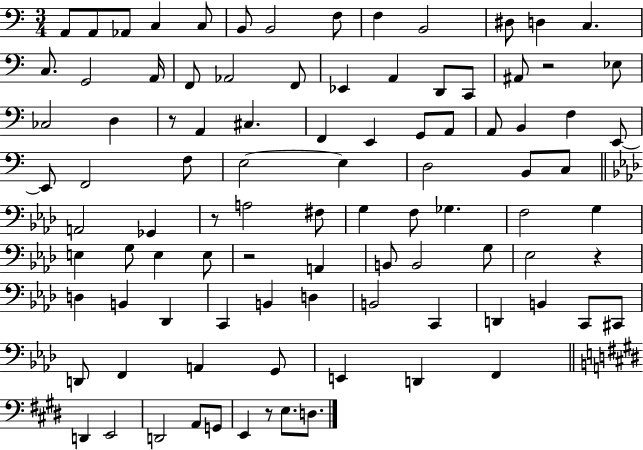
A2/e A2/e Ab2/e C3/q C3/e B2/e B2/h F3/e F3/q B2/h D#3/e D3/q C3/q. C3/e. G2/h A2/s F2/e Ab2/h F2/e Eb2/q A2/q D2/e C2/e A#2/e R/h Eb3/e Cb3/h D3/q R/e A2/q C#3/q. F2/q E2/q G2/e A2/e A2/e B2/q F3/q E2/e E2/e F2/h F3/e E3/h E3/q D3/h B2/e C3/e A2/h Gb2/q R/e A3/h F#3/e G3/q F3/e Gb3/q. F3/h G3/q E3/q G3/e E3/q E3/e R/h A2/q B2/e B2/h G3/e Eb3/h R/q D3/q B2/q Db2/q C2/q B2/q D3/q B2/h C2/q D2/q B2/q C2/e C#2/e D2/e F2/q A2/q G2/e E2/q D2/q F2/q D2/q E2/h D2/h A2/e G2/e E2/q R/e E3/e. D3/e.